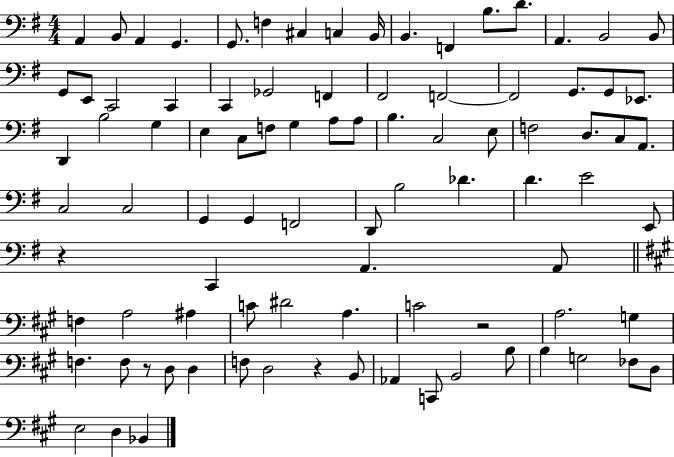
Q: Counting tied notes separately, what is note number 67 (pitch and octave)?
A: A3